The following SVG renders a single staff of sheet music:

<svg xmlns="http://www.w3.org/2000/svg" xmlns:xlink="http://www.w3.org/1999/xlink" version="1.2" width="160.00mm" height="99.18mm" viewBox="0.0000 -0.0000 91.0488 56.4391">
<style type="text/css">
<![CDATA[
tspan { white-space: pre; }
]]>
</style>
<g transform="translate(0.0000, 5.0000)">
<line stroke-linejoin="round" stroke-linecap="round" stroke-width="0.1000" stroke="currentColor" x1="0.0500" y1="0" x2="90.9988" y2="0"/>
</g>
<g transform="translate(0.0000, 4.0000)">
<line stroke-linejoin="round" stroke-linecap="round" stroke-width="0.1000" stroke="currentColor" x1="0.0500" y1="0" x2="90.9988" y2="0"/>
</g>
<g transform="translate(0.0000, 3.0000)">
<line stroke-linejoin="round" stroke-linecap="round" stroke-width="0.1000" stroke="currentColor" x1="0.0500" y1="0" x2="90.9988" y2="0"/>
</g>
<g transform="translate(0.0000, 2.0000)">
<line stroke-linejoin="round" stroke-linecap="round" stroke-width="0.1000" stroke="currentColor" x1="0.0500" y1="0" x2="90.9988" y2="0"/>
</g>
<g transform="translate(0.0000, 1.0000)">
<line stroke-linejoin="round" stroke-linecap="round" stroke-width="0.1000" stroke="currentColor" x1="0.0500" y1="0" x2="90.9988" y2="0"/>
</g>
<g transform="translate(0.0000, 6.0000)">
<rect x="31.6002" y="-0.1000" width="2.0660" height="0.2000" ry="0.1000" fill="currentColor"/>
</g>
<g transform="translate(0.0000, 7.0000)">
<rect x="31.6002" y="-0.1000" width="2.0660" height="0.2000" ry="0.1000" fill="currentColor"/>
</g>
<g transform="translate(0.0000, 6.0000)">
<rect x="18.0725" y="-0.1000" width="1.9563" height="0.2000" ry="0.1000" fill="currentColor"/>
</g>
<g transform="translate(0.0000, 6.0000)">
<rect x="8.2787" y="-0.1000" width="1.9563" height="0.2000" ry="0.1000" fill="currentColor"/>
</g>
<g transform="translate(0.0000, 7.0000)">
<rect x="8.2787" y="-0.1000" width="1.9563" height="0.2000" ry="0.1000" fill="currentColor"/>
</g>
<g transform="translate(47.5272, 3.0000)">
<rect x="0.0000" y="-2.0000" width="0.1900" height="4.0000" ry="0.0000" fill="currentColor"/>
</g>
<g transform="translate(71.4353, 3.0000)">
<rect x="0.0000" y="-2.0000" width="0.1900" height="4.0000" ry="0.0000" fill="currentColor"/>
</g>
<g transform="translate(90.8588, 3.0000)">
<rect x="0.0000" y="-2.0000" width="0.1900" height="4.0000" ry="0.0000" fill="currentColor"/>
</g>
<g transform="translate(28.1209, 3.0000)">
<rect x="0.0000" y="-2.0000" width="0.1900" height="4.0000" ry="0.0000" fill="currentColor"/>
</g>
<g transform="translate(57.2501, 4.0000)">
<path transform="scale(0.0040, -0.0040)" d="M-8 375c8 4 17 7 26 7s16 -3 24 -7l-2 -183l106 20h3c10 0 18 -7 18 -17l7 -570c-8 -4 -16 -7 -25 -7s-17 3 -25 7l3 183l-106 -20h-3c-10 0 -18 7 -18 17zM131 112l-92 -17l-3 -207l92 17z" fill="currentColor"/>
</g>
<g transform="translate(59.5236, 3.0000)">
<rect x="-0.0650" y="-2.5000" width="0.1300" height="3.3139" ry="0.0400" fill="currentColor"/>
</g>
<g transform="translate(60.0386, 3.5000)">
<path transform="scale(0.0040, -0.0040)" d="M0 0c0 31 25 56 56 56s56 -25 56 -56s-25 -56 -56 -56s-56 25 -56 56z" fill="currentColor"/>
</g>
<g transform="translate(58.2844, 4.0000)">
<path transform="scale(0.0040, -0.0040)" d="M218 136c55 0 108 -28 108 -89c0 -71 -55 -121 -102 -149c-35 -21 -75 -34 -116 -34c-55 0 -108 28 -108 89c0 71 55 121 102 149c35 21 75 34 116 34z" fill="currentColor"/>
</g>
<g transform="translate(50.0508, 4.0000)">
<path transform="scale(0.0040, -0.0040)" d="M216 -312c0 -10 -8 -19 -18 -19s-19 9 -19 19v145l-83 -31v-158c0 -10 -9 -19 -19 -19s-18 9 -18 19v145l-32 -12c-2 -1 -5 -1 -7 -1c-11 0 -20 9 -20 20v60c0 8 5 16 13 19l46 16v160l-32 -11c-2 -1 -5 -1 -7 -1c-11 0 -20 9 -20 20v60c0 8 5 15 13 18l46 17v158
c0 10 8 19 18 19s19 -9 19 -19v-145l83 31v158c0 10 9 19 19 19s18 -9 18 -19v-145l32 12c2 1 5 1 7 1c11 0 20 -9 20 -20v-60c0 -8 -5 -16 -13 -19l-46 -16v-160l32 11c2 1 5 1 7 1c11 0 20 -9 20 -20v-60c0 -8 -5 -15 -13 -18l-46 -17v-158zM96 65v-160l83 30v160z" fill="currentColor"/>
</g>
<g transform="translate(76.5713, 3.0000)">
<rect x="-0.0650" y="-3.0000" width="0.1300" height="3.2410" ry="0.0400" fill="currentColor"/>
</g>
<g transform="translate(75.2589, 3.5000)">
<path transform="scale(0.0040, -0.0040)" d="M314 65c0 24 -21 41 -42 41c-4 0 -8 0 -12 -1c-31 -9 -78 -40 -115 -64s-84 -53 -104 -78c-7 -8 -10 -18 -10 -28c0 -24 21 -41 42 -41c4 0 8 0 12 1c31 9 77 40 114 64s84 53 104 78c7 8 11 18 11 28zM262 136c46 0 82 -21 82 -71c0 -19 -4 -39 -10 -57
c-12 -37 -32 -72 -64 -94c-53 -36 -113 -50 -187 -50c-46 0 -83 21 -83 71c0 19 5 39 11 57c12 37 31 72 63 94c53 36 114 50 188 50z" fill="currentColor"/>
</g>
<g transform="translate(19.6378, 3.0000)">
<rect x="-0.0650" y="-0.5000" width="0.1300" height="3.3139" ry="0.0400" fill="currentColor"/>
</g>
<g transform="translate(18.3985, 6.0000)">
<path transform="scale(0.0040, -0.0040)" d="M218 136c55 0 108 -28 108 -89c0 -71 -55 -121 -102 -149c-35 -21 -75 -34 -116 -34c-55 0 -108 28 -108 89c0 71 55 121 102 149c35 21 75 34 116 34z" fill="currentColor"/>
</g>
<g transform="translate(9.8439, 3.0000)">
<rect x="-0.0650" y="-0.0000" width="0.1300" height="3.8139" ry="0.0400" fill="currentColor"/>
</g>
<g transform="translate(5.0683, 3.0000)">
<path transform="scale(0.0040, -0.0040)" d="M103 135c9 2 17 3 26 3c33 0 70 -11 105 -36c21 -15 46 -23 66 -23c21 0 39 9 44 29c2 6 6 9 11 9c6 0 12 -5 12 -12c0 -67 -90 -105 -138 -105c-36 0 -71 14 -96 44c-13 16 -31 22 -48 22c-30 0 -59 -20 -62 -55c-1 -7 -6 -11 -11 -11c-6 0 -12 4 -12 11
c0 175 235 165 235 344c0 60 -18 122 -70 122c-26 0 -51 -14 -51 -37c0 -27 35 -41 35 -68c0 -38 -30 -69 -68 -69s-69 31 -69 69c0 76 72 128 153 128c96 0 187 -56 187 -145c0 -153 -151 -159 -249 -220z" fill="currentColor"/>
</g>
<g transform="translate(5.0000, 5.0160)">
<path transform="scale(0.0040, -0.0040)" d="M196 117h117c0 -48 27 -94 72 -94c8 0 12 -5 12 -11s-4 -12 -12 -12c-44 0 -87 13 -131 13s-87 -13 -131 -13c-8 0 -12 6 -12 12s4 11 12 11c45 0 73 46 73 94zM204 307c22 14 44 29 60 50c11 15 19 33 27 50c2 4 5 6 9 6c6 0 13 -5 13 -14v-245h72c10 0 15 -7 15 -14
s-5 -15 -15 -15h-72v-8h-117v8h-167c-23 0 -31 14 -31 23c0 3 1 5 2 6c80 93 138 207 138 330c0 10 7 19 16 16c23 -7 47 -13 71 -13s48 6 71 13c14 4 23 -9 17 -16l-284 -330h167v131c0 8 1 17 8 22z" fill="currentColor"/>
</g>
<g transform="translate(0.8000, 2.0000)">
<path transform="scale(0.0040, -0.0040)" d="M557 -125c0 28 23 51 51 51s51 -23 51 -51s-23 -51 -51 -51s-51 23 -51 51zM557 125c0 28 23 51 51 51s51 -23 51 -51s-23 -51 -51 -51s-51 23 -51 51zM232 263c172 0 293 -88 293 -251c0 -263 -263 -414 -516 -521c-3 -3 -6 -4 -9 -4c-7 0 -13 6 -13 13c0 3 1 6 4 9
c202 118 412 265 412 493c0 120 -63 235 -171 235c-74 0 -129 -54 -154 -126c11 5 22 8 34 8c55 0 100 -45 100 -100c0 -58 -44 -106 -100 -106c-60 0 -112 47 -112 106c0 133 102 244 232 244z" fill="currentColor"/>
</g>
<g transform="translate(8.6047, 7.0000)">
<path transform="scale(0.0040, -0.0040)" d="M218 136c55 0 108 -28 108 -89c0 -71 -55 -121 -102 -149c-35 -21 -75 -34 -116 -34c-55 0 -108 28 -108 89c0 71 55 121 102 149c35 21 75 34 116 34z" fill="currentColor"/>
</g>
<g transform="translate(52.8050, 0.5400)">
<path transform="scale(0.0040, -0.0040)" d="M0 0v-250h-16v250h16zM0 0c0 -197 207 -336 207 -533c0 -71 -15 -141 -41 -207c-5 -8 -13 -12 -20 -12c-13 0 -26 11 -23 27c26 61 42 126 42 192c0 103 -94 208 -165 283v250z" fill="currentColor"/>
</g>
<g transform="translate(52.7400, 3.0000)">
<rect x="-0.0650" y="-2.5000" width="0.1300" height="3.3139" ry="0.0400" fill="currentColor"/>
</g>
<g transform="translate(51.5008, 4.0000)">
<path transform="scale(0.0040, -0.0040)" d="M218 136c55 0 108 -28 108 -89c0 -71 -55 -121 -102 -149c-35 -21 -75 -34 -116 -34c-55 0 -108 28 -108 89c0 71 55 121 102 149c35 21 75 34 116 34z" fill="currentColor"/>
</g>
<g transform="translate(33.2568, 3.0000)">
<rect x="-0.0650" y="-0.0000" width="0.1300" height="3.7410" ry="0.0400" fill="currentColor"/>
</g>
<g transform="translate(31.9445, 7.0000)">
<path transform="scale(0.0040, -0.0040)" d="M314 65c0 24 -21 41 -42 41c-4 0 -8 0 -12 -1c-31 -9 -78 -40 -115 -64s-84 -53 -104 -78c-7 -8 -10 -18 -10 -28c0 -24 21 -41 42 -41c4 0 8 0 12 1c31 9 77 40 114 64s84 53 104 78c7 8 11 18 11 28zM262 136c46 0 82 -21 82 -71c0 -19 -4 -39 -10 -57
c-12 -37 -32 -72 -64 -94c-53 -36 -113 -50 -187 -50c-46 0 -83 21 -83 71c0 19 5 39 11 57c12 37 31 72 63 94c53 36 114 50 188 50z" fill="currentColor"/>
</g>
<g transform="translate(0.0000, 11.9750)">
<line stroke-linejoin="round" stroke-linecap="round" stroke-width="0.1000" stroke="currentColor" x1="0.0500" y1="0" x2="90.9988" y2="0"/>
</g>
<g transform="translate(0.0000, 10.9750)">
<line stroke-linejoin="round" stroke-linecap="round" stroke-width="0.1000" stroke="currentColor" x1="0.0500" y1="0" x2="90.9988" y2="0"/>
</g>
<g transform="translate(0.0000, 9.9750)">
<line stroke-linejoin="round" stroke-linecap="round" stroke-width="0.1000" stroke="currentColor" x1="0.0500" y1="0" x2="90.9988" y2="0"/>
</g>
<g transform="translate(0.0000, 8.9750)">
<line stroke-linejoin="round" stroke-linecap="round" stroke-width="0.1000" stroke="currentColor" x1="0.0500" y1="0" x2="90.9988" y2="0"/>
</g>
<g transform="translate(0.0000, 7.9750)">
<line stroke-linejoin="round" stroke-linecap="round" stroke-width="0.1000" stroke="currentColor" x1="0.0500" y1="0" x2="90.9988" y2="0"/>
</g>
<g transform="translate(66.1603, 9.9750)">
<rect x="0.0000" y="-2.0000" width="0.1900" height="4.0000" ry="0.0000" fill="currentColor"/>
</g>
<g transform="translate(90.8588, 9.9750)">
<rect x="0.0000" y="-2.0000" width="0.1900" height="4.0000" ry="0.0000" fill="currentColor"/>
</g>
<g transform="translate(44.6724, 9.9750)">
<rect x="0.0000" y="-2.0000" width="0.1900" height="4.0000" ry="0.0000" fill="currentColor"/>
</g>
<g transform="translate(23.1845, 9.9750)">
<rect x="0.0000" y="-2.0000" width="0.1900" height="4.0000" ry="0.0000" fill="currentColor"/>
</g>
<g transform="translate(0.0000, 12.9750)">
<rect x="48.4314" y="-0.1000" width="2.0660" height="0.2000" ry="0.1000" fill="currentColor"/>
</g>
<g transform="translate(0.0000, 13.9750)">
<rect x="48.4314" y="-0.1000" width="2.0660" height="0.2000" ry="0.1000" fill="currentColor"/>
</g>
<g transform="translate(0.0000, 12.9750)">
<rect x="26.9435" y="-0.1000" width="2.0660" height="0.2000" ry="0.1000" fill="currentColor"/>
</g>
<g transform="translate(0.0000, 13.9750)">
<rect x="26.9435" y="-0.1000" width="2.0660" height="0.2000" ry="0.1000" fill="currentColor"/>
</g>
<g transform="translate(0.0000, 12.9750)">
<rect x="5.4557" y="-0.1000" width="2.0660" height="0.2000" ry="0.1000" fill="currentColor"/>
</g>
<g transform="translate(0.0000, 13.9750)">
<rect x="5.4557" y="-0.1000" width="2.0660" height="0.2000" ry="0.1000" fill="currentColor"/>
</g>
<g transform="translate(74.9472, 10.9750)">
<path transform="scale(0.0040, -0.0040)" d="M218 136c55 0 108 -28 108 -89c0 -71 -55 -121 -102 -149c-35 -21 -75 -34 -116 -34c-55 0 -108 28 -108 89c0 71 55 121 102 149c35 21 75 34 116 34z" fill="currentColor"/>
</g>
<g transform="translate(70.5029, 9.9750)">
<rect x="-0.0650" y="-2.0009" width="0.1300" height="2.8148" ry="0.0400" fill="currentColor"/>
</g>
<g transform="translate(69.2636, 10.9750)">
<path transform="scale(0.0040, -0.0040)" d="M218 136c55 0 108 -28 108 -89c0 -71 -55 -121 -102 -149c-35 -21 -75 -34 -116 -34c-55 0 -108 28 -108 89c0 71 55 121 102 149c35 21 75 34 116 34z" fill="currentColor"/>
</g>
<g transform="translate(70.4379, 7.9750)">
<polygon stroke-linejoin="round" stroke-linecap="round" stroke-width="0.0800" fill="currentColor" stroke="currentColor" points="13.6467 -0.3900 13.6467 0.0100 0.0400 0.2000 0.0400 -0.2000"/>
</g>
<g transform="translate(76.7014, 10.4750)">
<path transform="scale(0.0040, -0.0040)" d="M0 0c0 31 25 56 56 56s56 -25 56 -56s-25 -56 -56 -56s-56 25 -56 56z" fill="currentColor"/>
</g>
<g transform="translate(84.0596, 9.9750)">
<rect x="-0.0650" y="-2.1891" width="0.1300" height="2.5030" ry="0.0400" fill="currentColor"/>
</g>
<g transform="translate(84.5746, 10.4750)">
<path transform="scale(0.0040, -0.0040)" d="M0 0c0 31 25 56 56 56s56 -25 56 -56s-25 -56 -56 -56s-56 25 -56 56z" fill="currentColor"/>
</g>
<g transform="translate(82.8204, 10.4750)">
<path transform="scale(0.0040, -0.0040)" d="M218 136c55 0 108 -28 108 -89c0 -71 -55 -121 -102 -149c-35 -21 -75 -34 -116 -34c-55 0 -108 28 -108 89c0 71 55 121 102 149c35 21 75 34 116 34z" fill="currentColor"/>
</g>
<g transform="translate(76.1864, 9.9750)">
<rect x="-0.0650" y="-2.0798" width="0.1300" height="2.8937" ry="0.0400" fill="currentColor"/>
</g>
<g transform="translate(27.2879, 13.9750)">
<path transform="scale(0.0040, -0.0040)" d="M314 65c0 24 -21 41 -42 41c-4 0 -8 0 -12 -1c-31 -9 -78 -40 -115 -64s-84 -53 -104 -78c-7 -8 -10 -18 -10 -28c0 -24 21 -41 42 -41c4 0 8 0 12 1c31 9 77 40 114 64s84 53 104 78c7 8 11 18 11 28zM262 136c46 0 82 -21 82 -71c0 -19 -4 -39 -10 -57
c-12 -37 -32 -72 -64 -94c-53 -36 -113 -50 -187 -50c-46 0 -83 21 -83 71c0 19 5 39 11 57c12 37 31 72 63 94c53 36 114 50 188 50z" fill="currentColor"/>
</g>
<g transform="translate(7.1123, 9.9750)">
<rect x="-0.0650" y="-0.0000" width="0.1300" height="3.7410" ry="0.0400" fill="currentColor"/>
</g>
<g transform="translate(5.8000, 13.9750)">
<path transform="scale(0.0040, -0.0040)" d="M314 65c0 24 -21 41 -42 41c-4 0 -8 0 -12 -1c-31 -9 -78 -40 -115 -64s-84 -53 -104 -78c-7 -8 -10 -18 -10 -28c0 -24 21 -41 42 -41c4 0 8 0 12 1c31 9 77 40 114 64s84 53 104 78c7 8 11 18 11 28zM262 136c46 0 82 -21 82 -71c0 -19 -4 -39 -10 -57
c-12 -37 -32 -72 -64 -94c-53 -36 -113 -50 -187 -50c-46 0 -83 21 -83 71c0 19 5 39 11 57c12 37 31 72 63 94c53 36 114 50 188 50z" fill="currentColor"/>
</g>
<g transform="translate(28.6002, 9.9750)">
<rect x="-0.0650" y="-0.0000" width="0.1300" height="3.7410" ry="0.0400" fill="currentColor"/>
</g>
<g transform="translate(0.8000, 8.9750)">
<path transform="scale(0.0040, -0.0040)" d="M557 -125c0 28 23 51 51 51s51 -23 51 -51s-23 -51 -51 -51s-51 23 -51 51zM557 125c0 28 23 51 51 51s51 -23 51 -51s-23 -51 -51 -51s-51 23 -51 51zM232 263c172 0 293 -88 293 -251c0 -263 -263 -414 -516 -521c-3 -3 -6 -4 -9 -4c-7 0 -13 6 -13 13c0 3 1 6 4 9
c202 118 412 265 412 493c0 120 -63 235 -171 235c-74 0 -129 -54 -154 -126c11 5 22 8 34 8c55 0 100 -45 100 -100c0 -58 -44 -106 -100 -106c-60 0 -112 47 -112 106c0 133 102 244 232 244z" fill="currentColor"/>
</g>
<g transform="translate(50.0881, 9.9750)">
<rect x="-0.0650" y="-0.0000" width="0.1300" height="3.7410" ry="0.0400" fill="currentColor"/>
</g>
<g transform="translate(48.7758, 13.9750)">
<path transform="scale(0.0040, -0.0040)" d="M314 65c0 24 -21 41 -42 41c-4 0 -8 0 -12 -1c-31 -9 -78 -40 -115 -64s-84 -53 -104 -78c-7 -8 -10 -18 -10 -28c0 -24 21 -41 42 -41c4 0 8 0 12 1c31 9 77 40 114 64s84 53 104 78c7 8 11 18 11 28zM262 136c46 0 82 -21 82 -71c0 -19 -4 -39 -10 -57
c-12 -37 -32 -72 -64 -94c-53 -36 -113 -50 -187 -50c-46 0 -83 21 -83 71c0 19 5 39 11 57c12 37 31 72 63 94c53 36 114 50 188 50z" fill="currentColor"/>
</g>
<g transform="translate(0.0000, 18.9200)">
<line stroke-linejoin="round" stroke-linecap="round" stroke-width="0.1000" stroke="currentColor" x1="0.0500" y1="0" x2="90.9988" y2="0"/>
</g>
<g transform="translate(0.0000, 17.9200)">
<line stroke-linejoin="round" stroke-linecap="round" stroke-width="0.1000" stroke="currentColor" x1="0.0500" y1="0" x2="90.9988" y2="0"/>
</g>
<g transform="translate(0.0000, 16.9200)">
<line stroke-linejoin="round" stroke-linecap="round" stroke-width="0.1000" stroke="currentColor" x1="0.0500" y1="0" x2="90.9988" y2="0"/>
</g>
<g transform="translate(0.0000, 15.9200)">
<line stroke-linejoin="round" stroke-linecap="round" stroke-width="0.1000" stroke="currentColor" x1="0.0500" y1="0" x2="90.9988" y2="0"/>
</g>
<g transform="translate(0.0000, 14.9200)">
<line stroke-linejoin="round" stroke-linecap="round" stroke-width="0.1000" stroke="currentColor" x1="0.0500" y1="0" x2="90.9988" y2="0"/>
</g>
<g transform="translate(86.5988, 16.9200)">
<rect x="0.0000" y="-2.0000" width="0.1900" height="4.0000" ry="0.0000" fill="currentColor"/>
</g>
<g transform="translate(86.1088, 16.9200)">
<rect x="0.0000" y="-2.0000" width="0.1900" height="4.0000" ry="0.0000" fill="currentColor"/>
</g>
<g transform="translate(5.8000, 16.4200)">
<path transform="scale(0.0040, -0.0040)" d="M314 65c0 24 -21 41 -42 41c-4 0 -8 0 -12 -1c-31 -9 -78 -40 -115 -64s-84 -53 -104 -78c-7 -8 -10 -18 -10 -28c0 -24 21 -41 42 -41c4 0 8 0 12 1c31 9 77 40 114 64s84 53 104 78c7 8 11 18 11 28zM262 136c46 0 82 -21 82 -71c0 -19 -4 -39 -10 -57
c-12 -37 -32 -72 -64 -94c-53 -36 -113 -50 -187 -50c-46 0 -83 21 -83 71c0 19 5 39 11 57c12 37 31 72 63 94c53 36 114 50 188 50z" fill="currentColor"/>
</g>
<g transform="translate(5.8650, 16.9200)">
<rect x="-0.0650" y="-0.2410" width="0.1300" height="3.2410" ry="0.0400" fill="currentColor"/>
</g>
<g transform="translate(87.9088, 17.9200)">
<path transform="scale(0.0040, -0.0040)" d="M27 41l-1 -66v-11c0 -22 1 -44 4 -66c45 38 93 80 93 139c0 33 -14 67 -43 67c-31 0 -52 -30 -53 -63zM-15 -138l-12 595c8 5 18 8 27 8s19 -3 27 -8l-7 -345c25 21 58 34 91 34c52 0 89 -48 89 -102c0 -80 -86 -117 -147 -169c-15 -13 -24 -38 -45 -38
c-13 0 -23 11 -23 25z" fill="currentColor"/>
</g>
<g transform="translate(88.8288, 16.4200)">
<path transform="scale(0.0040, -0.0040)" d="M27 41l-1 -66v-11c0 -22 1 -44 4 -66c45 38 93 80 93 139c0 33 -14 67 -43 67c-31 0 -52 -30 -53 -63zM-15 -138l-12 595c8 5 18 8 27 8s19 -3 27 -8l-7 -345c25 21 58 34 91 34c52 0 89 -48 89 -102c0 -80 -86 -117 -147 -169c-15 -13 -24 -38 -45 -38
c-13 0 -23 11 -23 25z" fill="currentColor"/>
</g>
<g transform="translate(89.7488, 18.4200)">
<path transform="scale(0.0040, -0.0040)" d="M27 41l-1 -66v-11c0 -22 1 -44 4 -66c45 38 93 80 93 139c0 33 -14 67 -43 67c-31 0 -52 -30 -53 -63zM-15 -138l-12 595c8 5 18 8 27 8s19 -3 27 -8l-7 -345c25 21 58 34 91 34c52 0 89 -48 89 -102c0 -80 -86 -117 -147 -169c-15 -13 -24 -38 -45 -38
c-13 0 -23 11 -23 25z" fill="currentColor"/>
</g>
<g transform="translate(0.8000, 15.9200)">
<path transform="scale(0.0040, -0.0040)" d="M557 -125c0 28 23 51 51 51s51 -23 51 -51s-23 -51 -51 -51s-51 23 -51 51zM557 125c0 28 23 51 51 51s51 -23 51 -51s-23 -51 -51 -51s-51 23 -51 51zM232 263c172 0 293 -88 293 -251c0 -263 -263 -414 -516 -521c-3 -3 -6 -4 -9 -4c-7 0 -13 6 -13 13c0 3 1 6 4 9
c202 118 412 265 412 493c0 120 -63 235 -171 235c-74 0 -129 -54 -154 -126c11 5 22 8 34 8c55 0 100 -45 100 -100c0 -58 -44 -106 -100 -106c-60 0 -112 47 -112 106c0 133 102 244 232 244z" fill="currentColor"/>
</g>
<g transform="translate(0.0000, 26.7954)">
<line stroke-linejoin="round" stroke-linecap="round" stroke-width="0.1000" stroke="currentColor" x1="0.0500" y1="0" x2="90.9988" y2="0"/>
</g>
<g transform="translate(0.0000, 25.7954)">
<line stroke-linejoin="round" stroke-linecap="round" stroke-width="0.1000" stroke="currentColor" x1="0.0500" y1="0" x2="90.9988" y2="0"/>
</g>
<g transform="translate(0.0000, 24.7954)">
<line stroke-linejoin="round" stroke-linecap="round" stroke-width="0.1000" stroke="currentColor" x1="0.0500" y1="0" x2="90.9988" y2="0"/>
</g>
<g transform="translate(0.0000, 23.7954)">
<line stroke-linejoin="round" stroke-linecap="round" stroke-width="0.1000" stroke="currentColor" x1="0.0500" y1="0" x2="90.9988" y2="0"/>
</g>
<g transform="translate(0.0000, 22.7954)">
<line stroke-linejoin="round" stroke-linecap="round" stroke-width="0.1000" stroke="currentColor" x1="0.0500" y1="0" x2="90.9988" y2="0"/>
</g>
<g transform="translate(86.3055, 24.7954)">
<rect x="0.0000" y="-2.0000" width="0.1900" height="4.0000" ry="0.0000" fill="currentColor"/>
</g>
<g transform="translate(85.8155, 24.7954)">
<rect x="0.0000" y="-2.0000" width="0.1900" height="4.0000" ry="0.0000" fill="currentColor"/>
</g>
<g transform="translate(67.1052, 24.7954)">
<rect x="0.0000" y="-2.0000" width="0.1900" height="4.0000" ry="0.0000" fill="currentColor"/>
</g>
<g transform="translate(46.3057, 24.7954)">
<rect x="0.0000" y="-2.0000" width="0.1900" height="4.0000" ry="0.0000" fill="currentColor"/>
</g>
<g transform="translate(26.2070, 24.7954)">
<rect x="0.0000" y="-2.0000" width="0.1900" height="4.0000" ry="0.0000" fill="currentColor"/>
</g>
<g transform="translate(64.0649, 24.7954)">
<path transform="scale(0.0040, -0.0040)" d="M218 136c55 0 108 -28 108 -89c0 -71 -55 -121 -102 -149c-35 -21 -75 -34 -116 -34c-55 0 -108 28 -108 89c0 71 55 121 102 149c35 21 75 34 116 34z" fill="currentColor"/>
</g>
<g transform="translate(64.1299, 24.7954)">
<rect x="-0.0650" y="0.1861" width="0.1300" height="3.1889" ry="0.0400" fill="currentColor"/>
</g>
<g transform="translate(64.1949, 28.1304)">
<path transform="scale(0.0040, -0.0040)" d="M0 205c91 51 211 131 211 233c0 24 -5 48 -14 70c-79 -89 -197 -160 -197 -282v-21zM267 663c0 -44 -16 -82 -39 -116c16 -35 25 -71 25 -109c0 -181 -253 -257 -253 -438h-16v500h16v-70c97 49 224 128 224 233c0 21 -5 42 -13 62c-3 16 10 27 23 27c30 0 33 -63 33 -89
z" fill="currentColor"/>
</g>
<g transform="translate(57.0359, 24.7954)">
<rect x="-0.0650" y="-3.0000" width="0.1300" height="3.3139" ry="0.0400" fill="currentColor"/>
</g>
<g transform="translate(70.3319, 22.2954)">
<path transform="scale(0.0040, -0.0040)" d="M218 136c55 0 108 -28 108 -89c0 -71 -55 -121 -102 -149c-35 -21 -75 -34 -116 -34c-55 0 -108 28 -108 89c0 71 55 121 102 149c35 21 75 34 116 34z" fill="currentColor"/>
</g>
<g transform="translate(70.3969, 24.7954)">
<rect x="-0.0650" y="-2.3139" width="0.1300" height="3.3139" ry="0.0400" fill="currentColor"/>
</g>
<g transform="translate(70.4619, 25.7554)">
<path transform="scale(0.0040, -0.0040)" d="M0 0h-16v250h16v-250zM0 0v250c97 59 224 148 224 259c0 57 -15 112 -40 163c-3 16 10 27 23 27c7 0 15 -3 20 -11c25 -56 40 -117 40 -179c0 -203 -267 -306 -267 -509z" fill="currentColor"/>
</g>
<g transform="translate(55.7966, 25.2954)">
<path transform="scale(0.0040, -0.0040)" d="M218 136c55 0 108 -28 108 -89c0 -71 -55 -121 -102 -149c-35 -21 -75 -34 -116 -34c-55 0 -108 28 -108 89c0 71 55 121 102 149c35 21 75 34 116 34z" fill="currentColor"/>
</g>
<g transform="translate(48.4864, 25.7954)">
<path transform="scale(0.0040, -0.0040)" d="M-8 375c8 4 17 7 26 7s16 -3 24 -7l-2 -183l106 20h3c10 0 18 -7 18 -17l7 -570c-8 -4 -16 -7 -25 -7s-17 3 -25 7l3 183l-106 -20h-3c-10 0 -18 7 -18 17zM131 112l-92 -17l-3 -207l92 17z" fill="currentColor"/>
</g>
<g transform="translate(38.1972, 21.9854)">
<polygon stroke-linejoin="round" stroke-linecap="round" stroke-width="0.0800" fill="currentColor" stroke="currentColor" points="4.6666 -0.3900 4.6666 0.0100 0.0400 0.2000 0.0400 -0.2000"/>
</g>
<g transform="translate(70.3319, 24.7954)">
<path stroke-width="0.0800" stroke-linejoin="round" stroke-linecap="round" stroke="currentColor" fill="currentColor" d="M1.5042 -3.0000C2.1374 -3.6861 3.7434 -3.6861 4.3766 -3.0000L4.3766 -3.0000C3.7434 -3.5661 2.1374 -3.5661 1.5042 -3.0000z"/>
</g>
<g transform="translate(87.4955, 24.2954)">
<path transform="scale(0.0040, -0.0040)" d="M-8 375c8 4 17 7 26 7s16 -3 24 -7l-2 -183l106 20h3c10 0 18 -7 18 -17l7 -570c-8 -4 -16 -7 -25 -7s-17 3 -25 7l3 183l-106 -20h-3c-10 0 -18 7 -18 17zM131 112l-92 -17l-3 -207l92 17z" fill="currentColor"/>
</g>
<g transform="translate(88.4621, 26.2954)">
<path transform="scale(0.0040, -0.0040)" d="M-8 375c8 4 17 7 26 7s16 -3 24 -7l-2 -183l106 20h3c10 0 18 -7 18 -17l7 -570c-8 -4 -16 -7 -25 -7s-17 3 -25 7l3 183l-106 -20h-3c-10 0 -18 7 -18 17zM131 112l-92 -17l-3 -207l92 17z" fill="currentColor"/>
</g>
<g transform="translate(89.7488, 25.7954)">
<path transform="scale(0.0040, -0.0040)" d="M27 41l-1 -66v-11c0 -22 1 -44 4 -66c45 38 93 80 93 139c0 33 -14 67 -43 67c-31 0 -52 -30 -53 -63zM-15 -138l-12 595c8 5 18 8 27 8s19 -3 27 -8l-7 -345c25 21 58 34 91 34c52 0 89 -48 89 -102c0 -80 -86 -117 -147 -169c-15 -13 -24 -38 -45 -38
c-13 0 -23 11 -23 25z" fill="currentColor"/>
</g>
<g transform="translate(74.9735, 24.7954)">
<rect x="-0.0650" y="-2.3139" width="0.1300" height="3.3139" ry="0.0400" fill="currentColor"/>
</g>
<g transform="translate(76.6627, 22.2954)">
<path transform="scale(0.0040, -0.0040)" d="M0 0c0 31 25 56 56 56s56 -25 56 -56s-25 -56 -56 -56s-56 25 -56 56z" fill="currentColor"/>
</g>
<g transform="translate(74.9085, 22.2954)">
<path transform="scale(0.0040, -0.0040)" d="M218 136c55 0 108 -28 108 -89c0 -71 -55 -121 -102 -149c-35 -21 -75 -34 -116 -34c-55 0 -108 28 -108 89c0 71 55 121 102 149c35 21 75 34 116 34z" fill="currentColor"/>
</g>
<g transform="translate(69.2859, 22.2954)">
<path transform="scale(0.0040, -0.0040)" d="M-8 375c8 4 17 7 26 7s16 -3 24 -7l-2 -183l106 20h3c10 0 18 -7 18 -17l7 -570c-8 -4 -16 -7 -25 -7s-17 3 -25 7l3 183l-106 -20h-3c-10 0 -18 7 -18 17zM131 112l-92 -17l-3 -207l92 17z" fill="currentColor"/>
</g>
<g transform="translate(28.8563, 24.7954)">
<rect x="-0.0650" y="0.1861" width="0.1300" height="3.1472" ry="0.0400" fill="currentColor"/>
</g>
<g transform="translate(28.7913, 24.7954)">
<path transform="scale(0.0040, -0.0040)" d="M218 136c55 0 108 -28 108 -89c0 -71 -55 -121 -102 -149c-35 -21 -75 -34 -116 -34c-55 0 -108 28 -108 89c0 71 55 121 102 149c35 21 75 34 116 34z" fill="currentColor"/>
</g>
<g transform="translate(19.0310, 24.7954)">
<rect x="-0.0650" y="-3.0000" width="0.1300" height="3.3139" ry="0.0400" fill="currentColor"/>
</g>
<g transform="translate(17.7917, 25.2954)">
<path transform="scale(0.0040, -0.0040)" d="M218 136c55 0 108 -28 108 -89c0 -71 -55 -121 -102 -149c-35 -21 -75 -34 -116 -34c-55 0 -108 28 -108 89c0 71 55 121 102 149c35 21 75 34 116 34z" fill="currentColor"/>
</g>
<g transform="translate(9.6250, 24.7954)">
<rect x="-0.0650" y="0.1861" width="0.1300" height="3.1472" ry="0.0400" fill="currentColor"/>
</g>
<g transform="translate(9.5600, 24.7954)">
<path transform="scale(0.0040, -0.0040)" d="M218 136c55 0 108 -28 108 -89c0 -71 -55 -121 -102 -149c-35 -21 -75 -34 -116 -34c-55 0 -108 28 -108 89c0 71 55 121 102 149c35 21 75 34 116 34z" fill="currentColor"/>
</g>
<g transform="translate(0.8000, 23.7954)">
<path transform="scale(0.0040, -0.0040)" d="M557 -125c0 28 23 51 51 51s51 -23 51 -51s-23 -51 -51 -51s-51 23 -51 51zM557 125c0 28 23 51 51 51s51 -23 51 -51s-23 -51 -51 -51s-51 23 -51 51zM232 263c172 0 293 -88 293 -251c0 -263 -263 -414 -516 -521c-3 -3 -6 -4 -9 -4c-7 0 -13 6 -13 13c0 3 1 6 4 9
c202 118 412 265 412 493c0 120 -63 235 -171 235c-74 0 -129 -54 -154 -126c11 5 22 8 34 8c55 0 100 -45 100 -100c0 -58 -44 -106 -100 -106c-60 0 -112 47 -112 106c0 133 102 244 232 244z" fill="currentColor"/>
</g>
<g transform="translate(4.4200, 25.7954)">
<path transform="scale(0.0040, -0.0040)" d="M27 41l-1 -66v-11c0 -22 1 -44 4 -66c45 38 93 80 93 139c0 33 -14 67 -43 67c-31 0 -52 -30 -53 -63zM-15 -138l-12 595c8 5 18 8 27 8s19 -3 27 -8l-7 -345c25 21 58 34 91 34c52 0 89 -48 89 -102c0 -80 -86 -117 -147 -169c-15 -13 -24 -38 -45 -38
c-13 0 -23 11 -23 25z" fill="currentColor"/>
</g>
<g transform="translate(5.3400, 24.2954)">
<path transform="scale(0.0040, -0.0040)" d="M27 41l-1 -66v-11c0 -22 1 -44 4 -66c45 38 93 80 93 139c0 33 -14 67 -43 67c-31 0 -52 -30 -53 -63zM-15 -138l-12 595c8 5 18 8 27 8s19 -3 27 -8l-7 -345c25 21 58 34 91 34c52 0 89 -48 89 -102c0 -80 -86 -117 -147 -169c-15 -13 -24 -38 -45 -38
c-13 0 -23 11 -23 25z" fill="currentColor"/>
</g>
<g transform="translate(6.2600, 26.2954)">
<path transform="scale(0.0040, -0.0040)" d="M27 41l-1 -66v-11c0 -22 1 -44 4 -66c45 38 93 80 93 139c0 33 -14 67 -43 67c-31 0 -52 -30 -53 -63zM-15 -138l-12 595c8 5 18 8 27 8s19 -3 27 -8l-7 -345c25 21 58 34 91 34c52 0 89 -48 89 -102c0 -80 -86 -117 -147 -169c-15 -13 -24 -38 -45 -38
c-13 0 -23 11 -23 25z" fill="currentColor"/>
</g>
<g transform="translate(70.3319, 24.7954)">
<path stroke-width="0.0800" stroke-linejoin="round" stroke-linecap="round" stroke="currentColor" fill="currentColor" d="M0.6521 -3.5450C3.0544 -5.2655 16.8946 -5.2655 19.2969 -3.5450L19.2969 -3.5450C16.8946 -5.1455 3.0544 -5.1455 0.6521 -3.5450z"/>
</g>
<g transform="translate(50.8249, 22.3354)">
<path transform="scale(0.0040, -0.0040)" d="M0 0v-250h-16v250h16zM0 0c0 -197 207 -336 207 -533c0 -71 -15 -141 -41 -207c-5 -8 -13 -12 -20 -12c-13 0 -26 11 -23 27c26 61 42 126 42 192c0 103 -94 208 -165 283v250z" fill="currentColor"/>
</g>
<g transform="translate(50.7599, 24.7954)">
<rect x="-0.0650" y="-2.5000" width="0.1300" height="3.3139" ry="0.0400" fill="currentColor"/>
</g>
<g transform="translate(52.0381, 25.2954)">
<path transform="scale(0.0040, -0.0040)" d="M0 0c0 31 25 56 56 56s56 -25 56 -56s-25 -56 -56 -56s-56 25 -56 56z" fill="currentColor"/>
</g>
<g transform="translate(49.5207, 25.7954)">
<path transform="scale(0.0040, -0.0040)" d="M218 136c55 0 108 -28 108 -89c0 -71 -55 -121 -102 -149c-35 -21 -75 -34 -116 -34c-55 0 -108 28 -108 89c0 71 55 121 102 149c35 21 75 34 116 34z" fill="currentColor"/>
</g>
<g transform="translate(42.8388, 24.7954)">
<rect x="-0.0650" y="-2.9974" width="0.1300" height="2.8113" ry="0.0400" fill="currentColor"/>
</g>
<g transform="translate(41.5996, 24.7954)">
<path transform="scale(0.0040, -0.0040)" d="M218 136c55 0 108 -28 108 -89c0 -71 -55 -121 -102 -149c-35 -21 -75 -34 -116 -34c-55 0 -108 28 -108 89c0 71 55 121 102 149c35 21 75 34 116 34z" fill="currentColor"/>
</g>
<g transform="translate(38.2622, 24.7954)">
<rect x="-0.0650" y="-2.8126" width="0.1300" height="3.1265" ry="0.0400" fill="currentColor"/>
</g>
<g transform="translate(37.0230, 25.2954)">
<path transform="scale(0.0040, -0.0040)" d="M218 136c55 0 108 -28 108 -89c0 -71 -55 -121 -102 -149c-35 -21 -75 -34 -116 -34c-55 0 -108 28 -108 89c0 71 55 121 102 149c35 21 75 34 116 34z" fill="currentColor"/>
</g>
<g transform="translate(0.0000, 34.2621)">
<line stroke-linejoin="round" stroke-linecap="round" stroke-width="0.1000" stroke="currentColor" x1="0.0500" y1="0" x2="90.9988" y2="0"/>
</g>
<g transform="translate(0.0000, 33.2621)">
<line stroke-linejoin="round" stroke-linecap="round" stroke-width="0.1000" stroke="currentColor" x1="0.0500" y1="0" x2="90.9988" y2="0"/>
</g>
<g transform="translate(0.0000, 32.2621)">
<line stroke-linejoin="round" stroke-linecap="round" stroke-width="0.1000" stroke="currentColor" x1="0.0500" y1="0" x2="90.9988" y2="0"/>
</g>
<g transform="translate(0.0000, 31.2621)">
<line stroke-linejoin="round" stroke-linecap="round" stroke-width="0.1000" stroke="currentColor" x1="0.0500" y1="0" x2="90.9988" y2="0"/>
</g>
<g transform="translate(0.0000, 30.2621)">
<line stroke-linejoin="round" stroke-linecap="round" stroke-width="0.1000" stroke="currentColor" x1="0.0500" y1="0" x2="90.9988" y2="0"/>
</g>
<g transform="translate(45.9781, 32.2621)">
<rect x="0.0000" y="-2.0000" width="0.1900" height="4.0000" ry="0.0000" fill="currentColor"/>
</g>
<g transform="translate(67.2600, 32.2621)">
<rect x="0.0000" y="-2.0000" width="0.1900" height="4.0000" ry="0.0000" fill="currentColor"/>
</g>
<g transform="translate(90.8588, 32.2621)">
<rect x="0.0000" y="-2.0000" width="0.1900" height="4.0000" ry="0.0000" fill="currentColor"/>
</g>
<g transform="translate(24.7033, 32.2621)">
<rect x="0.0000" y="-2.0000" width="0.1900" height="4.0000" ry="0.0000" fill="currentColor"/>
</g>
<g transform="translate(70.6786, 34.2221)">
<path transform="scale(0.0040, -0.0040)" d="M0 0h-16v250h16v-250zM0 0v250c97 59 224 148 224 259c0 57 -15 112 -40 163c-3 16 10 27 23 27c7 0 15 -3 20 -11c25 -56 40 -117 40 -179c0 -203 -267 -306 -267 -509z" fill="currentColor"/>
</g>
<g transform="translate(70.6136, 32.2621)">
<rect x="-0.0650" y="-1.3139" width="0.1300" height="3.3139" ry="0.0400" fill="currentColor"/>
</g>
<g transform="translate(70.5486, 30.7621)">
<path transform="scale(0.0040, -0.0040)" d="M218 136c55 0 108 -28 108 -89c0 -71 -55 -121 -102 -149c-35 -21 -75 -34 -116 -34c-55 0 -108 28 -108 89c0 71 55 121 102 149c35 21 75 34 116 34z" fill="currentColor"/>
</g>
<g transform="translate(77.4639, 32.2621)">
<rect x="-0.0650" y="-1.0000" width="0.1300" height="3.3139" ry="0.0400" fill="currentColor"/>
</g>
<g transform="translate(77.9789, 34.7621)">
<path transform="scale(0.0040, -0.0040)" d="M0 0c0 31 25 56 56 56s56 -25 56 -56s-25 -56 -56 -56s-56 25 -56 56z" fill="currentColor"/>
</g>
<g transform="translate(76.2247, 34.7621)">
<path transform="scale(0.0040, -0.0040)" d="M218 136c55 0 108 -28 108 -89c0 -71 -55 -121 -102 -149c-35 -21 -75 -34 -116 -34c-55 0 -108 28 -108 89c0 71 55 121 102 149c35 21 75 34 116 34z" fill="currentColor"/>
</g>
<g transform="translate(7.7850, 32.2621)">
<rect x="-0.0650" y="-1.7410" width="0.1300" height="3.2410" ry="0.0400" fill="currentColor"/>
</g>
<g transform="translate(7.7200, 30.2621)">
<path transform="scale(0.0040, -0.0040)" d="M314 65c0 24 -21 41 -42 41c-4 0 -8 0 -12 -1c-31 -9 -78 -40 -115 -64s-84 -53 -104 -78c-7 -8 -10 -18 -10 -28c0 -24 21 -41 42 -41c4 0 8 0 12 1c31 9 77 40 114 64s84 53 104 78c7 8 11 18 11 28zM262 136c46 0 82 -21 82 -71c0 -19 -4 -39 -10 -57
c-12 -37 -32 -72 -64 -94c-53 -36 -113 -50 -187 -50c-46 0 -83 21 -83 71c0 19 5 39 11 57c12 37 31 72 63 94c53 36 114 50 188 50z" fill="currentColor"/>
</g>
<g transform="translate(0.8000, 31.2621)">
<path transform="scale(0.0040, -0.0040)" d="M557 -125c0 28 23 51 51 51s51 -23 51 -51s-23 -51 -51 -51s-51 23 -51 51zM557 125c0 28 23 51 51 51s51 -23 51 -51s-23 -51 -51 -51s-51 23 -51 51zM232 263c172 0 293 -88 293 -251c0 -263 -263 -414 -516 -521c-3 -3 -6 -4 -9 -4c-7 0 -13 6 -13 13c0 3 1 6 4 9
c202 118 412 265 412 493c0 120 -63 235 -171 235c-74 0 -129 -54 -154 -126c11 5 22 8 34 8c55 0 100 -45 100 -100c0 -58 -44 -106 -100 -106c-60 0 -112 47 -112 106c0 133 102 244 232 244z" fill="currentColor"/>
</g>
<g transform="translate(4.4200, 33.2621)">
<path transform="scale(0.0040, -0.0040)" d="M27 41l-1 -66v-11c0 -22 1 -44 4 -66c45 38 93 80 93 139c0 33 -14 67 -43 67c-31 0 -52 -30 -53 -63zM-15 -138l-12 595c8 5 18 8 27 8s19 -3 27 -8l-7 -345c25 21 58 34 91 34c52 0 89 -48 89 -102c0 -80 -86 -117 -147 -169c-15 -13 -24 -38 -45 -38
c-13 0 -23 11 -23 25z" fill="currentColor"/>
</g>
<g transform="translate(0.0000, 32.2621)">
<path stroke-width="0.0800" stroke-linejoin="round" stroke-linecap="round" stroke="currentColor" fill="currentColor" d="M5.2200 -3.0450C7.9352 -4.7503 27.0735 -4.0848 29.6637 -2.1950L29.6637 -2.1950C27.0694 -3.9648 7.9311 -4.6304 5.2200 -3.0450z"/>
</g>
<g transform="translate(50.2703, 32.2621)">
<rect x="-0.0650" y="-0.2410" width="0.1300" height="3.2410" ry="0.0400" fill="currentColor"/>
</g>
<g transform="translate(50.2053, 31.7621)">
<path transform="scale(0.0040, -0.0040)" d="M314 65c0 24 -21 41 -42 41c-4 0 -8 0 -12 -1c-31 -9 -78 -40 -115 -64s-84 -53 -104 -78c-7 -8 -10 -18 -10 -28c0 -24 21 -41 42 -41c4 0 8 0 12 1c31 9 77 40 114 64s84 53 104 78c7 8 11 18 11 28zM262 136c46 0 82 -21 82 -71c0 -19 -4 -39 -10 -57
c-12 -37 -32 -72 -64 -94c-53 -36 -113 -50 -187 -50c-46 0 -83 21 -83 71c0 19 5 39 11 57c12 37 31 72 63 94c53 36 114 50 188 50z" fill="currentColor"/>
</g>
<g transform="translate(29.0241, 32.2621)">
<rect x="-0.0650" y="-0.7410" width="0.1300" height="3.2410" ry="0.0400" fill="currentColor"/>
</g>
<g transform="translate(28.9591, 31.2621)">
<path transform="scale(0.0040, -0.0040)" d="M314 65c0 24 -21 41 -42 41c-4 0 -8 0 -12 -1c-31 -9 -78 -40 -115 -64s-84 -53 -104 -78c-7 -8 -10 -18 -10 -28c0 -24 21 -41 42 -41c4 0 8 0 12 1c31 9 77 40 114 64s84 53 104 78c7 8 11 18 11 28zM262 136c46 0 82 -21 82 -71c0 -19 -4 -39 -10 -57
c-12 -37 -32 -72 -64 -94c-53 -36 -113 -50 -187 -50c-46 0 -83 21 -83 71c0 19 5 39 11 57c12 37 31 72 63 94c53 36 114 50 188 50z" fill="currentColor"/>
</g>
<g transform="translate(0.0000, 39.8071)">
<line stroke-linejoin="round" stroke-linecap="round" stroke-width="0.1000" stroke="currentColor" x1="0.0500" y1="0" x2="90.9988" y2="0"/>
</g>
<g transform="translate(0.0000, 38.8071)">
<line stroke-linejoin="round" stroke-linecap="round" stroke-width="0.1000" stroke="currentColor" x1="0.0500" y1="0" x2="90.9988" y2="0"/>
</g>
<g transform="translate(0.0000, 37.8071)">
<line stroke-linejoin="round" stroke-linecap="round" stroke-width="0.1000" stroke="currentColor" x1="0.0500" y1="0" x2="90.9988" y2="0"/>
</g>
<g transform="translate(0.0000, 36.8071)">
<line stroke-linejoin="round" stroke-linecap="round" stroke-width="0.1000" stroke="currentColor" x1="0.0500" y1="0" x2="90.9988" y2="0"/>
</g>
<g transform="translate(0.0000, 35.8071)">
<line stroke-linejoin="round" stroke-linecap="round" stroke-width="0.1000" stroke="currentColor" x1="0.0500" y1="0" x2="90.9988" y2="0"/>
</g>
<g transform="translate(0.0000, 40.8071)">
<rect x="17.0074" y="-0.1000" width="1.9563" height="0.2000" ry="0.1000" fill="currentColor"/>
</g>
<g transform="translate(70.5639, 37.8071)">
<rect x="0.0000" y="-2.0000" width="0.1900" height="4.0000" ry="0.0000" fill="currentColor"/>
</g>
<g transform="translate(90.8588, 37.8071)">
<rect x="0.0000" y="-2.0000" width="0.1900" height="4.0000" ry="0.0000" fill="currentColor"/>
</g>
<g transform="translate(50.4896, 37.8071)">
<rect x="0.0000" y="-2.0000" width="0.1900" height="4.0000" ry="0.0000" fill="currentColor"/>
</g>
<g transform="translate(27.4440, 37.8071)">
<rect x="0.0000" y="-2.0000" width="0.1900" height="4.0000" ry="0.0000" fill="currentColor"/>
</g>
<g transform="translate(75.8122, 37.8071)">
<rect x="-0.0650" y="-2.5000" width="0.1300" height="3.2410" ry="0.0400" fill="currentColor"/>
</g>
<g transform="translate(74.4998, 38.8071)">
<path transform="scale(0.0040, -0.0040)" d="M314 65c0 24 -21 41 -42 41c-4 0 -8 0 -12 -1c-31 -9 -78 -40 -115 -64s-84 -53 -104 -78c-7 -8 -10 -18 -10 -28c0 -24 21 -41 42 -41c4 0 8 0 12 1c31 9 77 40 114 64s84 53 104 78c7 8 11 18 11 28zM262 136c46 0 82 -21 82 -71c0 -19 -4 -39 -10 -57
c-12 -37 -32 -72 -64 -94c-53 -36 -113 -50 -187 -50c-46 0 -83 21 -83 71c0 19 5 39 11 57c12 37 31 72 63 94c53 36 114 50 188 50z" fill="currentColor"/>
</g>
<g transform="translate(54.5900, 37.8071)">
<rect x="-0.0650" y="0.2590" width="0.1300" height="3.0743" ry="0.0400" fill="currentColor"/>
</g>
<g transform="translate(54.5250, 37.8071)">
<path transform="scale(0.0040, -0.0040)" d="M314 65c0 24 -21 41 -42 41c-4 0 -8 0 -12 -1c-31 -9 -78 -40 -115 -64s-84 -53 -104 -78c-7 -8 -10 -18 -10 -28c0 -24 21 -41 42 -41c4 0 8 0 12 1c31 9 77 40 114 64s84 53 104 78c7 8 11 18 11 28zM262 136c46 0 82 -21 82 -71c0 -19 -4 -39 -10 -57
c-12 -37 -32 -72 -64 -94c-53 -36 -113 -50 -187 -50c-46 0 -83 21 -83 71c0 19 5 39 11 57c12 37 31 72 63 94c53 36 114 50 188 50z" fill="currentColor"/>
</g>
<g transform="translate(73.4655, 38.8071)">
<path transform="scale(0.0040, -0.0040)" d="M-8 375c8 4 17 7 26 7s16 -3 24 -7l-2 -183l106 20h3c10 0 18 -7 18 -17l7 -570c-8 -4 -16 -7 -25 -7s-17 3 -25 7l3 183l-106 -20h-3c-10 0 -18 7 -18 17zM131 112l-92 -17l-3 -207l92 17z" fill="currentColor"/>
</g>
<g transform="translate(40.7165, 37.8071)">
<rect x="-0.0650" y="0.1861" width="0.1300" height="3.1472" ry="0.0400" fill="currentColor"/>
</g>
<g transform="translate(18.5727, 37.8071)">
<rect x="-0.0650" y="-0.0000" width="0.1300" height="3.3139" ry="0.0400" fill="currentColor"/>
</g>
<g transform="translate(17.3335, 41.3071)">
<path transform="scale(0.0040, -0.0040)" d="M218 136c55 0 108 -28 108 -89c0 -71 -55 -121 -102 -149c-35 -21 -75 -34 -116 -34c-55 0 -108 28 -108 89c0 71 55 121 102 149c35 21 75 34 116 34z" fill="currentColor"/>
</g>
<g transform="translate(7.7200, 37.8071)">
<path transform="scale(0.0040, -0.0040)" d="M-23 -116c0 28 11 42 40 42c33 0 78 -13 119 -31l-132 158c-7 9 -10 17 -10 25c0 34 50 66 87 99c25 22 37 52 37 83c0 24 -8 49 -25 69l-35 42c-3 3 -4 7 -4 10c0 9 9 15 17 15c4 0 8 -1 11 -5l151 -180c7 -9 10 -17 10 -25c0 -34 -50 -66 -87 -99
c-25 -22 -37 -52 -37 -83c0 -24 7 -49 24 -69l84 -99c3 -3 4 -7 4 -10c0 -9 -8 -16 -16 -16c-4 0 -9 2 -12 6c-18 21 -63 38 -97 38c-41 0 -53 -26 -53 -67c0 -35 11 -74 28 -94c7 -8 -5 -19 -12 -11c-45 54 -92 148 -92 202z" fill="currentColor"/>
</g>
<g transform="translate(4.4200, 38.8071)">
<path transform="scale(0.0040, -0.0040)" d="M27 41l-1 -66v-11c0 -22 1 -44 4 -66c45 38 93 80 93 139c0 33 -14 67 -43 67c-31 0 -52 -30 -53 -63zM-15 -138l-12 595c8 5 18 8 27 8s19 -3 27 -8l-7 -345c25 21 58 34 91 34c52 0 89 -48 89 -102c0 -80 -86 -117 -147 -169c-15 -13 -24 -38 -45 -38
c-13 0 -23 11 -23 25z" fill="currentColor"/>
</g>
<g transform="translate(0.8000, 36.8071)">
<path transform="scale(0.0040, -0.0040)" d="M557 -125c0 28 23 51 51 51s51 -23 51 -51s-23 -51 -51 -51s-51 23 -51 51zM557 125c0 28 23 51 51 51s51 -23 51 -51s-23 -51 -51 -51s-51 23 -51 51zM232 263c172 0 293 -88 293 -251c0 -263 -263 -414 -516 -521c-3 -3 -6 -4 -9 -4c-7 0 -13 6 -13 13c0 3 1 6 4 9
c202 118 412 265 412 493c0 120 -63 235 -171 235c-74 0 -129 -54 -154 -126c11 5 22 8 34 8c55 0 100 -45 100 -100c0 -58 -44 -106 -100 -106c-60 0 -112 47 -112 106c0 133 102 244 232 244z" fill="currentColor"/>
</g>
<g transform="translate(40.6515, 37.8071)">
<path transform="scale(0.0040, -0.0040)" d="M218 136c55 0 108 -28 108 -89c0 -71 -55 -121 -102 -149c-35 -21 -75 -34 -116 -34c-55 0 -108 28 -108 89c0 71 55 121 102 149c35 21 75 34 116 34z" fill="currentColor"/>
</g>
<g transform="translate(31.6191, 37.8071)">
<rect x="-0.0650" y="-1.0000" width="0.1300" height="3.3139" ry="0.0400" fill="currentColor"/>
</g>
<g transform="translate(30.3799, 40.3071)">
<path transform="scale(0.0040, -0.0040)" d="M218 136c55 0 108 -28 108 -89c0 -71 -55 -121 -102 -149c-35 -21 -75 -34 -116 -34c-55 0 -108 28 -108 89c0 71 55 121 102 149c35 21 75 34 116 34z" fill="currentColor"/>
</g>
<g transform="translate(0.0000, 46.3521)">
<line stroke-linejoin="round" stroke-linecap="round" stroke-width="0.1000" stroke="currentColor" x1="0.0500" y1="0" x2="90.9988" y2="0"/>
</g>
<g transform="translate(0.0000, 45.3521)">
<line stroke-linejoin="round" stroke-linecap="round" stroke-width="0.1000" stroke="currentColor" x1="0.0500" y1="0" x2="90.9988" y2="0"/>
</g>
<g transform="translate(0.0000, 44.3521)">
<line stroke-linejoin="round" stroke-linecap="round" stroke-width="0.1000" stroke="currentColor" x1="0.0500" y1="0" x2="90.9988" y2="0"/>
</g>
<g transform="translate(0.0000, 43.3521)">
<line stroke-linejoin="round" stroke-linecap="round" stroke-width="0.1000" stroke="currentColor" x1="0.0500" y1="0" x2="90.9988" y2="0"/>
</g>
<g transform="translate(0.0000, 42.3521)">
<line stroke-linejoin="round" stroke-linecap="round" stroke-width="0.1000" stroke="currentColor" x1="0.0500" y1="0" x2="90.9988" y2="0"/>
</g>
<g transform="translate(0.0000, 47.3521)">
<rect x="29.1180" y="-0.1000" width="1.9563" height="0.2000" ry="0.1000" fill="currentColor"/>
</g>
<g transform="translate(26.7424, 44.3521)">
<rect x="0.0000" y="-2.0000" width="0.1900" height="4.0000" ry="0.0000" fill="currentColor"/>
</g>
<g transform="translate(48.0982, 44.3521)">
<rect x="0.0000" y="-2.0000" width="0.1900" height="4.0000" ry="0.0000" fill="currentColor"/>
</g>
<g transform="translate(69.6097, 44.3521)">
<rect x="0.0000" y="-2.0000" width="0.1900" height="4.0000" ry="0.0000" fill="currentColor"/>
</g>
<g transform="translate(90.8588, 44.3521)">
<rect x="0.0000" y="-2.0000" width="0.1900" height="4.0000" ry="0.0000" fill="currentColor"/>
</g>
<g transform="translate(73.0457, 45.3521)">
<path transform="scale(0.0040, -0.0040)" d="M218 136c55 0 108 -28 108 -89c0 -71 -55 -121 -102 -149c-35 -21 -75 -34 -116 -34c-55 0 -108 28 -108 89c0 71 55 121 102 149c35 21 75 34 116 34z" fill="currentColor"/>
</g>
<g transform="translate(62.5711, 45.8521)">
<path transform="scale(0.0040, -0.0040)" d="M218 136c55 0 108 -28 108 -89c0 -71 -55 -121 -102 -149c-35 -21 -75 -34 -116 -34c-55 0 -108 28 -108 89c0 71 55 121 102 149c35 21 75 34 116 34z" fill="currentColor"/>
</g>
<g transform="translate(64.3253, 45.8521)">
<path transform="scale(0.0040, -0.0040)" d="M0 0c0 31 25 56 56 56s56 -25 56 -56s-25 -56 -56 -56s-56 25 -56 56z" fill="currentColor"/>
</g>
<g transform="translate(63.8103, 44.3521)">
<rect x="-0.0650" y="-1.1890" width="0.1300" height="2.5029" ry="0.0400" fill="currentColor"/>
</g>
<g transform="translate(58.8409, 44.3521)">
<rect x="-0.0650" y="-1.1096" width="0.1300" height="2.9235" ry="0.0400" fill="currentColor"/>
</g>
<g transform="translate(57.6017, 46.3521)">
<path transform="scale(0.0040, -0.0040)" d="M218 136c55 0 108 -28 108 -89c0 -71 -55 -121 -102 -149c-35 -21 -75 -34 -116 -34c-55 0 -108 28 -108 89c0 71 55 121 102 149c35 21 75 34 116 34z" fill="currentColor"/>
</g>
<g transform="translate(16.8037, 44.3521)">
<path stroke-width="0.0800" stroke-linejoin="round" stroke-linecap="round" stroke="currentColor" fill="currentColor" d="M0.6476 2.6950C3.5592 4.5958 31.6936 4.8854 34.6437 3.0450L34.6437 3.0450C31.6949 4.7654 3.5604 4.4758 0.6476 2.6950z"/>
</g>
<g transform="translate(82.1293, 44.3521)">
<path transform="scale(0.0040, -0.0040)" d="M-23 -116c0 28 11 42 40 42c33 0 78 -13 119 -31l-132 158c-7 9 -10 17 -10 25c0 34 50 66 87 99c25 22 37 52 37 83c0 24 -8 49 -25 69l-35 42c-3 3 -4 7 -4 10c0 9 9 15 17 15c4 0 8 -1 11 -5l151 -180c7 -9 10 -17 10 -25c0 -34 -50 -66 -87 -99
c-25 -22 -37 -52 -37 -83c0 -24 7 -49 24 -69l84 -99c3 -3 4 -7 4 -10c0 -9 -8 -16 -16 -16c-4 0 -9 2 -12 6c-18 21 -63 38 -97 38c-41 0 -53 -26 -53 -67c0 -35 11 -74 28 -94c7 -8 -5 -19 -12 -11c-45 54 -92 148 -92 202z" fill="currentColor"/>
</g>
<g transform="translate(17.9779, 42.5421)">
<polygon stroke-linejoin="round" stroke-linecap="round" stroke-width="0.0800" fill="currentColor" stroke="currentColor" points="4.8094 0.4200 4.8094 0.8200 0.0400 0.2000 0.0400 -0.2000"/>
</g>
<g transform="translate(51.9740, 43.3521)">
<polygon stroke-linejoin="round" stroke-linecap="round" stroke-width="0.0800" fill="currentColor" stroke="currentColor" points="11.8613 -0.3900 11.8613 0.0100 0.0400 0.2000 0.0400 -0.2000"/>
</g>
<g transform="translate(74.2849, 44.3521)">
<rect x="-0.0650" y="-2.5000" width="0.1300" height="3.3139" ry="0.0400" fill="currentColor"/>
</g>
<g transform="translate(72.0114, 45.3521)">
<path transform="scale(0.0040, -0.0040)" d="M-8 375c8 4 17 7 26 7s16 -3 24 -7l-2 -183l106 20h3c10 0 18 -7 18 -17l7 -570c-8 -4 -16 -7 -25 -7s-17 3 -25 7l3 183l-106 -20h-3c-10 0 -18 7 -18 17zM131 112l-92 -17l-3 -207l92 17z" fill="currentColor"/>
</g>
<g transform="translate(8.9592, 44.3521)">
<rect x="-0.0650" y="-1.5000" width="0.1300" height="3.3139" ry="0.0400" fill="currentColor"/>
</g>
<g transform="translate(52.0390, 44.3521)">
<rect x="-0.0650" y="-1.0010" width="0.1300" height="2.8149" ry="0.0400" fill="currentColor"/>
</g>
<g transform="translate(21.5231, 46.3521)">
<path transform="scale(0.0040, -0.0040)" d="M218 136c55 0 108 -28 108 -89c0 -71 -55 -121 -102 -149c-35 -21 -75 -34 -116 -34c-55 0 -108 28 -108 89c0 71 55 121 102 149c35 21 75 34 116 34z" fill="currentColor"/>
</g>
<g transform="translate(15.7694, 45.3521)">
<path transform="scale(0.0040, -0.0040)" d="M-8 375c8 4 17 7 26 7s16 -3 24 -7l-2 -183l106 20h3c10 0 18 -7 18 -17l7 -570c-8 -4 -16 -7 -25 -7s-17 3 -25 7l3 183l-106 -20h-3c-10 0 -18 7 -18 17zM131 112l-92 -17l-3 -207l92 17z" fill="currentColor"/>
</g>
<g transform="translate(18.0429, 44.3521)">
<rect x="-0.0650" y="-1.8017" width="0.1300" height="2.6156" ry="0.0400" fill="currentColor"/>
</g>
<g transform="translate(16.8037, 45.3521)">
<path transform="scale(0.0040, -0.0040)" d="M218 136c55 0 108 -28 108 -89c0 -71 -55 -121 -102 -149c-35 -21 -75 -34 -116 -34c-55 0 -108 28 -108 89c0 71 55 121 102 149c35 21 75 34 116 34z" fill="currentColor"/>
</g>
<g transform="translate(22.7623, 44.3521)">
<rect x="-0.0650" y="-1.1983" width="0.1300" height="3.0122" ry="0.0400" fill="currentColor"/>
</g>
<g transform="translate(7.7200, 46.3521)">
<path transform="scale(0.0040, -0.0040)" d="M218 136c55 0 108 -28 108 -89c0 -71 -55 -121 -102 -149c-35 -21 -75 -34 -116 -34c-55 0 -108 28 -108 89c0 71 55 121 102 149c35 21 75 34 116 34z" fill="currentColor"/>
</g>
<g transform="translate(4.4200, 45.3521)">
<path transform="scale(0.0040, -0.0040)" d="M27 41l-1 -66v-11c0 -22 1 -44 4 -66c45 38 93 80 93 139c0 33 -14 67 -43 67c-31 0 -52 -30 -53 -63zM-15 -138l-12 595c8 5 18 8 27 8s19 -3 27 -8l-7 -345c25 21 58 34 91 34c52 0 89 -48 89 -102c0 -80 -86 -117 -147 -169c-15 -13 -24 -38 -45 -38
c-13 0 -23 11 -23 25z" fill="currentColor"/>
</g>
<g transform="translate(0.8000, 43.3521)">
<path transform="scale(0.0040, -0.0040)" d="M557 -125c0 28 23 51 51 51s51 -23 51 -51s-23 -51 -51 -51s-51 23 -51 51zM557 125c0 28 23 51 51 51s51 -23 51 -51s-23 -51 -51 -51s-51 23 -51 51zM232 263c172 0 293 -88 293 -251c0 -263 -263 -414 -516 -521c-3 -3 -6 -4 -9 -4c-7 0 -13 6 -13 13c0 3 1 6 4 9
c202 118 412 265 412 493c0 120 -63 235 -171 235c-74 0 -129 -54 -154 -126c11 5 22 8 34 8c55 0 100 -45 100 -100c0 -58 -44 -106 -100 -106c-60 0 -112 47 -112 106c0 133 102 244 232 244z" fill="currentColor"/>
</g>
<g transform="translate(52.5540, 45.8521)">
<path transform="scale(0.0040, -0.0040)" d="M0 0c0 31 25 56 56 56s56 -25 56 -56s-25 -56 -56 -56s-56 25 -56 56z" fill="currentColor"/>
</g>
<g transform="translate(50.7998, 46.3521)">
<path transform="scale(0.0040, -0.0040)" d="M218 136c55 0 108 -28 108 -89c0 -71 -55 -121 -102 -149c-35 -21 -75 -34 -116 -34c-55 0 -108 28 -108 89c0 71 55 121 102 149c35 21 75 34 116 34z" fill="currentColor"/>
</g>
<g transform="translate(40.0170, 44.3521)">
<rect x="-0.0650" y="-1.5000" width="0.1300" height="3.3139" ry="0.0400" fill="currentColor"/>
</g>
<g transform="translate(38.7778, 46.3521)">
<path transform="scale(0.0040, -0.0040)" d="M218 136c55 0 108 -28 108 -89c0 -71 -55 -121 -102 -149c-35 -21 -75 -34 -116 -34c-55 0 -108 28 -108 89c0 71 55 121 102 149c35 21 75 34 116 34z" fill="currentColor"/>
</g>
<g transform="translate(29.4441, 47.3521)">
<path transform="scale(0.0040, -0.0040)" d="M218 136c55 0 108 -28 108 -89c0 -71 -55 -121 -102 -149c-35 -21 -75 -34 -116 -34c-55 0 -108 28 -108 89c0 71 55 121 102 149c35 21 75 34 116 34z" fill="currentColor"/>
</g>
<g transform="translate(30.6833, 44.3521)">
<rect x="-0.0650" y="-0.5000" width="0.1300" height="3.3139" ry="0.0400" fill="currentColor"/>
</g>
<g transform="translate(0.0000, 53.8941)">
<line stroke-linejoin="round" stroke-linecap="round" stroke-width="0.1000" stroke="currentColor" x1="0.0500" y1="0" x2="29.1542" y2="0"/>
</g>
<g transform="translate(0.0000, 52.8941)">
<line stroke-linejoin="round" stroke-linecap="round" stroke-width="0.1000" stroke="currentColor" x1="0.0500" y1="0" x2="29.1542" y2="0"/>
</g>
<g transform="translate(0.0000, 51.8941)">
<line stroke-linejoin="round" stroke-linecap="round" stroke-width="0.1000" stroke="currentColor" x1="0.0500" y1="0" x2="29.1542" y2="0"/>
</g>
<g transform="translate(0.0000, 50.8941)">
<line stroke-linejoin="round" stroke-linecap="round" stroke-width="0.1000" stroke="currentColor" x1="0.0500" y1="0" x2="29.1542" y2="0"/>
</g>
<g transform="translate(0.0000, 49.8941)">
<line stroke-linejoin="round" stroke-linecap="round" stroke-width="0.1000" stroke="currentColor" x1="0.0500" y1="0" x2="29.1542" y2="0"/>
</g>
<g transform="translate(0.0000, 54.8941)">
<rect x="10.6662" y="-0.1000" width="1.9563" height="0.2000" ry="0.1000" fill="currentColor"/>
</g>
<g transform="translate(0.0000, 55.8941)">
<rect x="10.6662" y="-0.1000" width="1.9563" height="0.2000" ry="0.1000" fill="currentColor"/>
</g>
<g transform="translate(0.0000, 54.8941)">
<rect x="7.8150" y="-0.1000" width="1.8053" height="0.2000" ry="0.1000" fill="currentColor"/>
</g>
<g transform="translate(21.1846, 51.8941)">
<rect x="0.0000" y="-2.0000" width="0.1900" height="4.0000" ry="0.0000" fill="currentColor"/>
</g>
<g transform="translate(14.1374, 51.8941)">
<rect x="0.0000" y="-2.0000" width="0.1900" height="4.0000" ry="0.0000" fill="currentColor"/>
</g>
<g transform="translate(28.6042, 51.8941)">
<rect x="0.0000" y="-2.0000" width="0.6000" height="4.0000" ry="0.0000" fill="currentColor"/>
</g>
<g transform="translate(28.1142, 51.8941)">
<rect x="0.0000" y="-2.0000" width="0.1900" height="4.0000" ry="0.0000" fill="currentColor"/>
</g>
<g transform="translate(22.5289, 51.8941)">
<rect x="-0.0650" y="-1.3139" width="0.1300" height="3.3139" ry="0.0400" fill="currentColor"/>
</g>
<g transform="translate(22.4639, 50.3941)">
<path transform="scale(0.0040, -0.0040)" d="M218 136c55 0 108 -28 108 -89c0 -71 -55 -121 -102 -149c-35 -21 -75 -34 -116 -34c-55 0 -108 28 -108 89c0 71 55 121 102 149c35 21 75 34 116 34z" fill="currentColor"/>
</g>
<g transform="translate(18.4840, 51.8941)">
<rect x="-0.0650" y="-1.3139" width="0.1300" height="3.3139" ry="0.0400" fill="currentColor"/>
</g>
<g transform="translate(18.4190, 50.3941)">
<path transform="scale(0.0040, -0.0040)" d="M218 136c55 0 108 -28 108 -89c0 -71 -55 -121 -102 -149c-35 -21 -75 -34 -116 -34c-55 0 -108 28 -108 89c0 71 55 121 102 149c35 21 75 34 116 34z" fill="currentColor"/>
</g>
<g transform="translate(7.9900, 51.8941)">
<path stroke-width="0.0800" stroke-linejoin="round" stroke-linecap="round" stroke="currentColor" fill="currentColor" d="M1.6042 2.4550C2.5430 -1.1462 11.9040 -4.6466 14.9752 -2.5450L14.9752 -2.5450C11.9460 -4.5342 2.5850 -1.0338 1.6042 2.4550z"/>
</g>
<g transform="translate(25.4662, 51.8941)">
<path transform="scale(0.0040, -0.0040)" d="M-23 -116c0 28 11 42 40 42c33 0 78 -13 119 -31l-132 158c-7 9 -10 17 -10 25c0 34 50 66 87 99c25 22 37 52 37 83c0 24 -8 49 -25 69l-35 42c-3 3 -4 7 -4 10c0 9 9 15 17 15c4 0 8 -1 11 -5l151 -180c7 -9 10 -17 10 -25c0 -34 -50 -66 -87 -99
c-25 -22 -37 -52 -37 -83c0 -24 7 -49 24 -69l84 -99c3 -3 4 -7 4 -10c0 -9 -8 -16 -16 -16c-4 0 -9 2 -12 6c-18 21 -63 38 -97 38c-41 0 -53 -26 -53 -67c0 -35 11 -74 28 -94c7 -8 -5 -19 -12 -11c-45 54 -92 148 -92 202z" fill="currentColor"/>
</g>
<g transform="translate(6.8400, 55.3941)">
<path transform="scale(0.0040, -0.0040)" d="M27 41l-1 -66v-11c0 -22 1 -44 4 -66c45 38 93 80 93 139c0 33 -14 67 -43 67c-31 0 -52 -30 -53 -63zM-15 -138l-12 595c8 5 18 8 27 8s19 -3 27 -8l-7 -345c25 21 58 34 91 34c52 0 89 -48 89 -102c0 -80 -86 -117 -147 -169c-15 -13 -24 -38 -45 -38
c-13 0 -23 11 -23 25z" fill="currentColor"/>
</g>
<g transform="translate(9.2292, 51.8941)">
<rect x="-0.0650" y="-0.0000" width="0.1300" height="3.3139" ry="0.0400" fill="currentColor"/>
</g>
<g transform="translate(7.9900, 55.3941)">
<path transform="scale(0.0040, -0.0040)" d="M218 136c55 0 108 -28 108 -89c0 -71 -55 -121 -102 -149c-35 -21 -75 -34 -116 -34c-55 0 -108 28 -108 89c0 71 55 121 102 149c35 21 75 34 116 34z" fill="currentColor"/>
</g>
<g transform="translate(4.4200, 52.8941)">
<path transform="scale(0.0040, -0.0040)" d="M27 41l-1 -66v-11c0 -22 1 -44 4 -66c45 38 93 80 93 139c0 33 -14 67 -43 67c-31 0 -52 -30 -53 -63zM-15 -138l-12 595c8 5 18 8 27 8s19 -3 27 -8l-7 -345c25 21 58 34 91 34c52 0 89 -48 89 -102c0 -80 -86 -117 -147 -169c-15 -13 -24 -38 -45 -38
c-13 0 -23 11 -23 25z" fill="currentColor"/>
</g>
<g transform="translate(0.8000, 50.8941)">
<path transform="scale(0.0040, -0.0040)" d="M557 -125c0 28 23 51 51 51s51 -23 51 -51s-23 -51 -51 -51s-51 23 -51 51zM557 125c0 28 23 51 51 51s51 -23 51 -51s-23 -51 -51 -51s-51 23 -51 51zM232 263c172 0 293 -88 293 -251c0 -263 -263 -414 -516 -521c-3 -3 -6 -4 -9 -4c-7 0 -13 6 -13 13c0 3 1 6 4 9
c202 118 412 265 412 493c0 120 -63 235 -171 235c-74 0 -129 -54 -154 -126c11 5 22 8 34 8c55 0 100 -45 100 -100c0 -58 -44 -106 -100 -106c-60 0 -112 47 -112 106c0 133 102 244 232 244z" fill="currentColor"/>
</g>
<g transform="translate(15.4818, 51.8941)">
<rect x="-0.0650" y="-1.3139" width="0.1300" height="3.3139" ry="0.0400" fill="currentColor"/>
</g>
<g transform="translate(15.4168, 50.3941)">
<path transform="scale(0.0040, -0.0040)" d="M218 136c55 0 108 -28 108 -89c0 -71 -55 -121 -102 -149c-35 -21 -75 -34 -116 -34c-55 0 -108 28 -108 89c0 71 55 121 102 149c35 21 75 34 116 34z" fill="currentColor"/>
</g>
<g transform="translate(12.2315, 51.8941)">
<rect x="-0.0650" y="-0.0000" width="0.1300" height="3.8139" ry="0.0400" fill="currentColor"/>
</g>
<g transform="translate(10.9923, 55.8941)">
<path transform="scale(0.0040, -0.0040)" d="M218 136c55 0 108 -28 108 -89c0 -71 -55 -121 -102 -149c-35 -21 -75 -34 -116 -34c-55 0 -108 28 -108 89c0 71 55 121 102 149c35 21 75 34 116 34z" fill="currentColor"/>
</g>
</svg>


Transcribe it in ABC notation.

X:1
T:
M:2/4
L:1/8
K:C clef=bass
C,,2 E,,2 | C,,4 | ^B,, =B,,3 | C,4 |
C,,4 | C,,4 | C,,4 | B,, B,,3/2 C,3/2 |
E,4 ||
K:Eb clef=bass
D,2 C,2 | D,2 C, D, | =B,,3/2 C,2 D,/2 | (=B,- =B,3 ||
K:F clef=bass
A,4 | F,4) | E,4 | G, F,,3 |
z2 D,,2 | F,,2 D,2 | D,4 | =B,,4 |
G,,2 (=B,, G,, | E,,2 G,,2 | G,,3/2) G,, A,,3/2 | =B,,2 z2 |
(_D,,2 C,,2 | G,2 G,2 | G,2) z2 |]